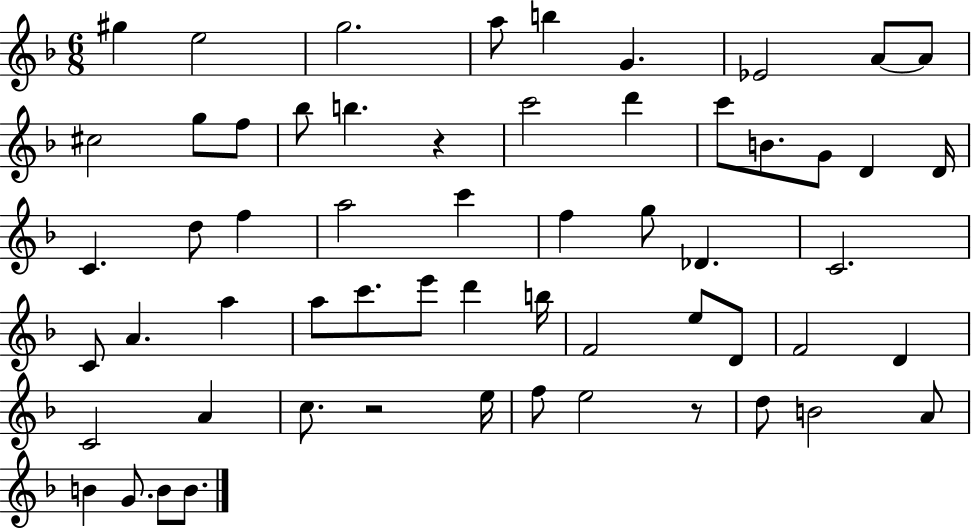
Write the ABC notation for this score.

X:1
T:
M:6/8
L:1/8
K:F
^g2 e4 | g6 | a =b2 G3 | _E4 A- A |
^c4 g f | b =b3 z2 | c'4 d'2 | c' =B3/2 G D2 D/2 |
C3 d f2 | a4 c'2 | f2 g _D3 | C6 |
C A3 a2 | a c'3/2 e' d'2 =b/2 | F4 e D | F4 D2 |
C4 A2 | c3/2 z4 e/2 | f e4 z | d =B4 A |
=B2 G3/2 =B =B3/2 |]